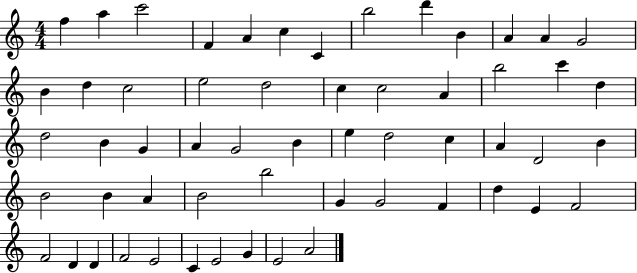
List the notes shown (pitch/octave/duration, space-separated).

F5/q A5/q C6/h F4/q A4/q C5/q C4/q B5/h D6/q B4/q A4/q A4/q G4/h B4/q D5/q C5/h E5/h D5/h C5/q C5/h A4/q B5/h C6/q D5/q D5/h B4/q G4/q A4/q G4/h B4/q E5/q D5/h C5/q A4/q D4/h B4/q B4/h B4/q A4/q B4/h B5/h G4/q G4/h F4/q D5/q E4/q F4/h F4/h D4/q D4/q F4/h E4/h C4/q E4/h G4/q E4/h A4/h